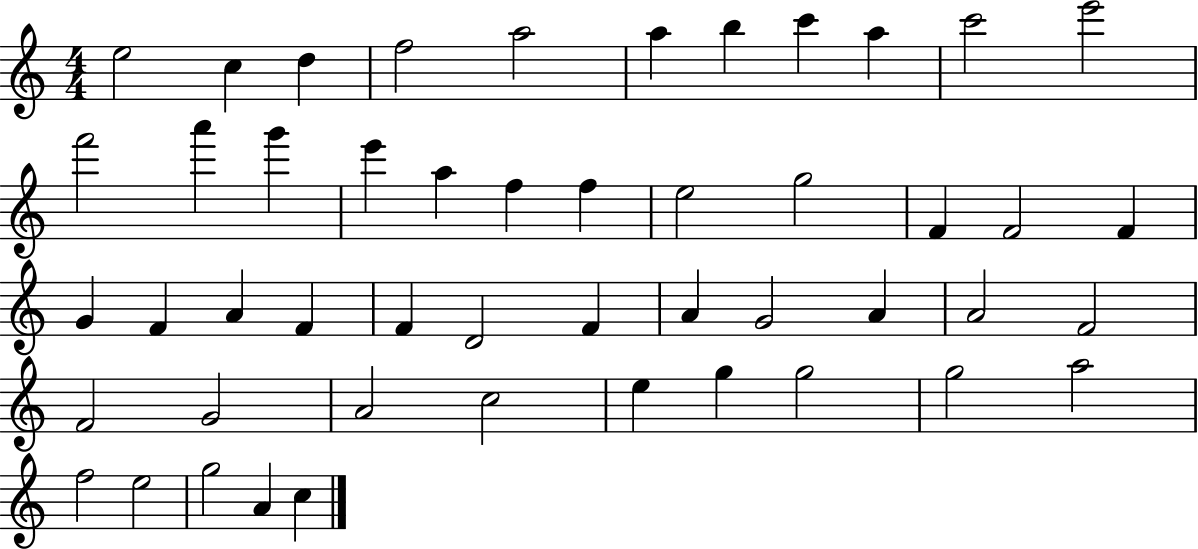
{
  \clef treble
  \numericTimeSignature
  \time 4/4
  \key c \major
  e''2 c''4 d''4 | f''2 a''2 | a''4 b''4 c'''4 a''4 | c'''2 e'''2 | \break f'''2 a'''4 g'''4 | e'''4 a''4 f''4 f''4 | e''2 g''2 | f'4 f'2 f'4 | \break g'4 f'4 a'4 f'4 | f'4 d'2 f'4 | a'4 g'2 a'4 | a'2 f'2 | \break f'2 g'2 | a'2 c''2 | e''4 g''4 g''2 | g''2 a''2 | \break f''2 e''2 | g''2 a'4 c''4 | \bar "|."
}